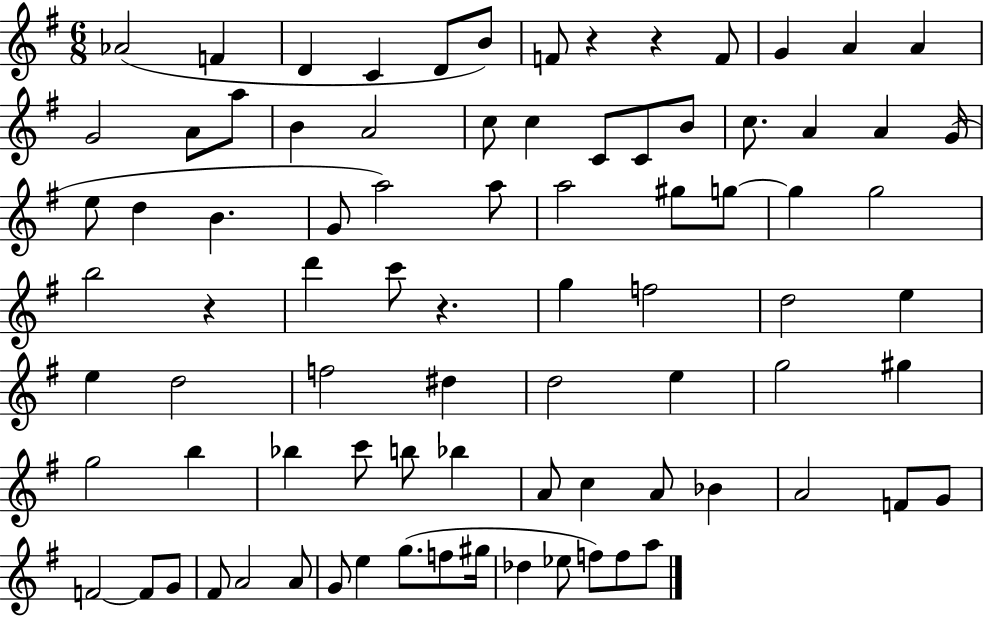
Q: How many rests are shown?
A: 4